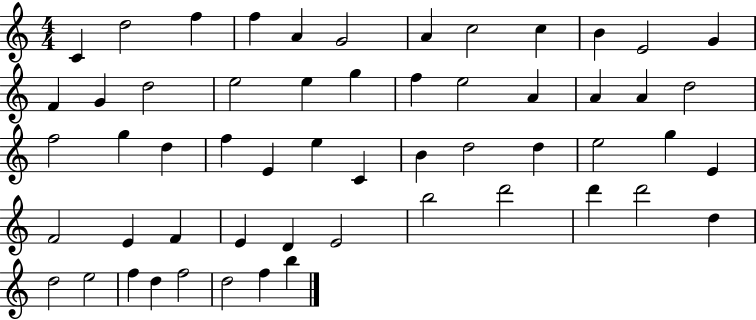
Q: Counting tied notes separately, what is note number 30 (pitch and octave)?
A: E5